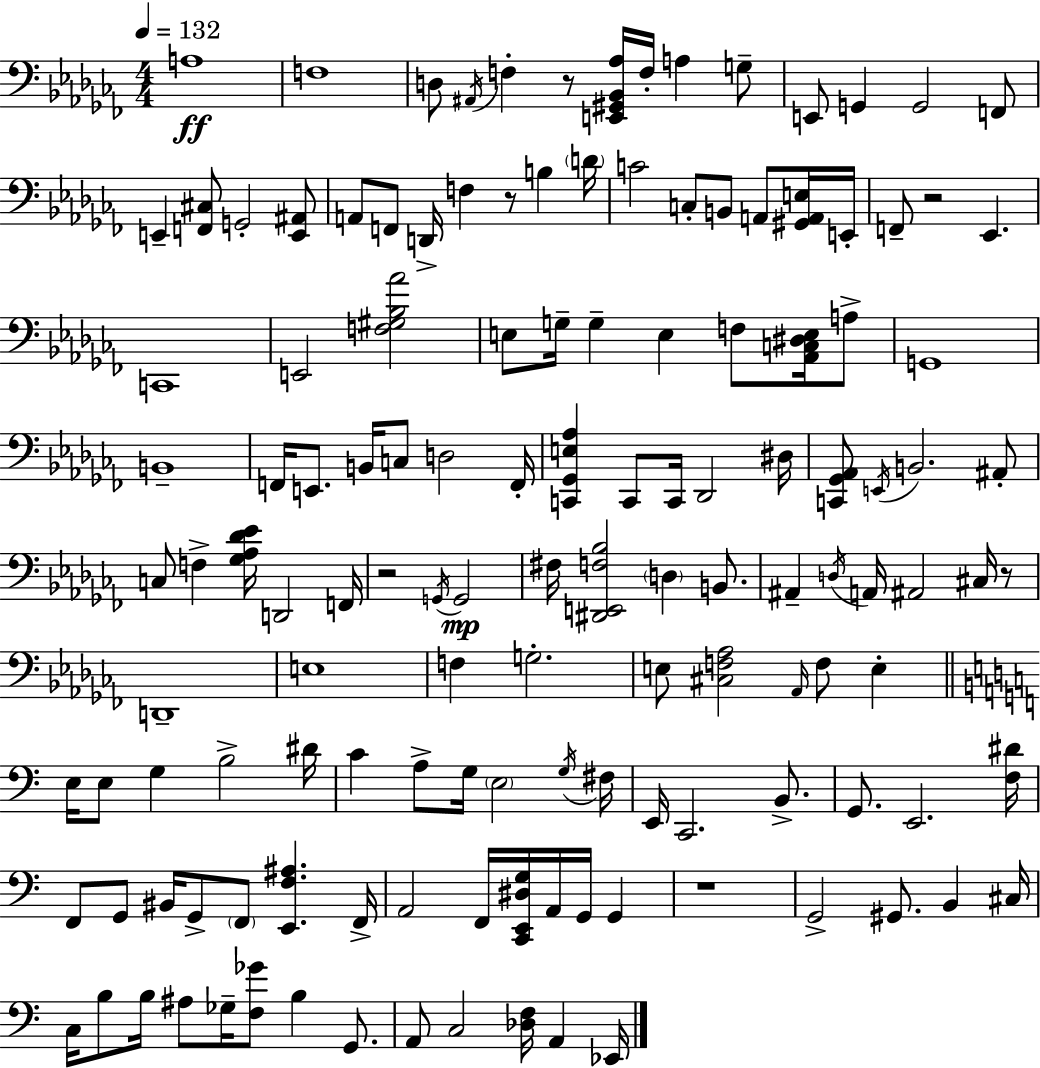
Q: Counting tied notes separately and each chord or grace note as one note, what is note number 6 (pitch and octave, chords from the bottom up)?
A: [E2,G#2,Bb2,Ab3]